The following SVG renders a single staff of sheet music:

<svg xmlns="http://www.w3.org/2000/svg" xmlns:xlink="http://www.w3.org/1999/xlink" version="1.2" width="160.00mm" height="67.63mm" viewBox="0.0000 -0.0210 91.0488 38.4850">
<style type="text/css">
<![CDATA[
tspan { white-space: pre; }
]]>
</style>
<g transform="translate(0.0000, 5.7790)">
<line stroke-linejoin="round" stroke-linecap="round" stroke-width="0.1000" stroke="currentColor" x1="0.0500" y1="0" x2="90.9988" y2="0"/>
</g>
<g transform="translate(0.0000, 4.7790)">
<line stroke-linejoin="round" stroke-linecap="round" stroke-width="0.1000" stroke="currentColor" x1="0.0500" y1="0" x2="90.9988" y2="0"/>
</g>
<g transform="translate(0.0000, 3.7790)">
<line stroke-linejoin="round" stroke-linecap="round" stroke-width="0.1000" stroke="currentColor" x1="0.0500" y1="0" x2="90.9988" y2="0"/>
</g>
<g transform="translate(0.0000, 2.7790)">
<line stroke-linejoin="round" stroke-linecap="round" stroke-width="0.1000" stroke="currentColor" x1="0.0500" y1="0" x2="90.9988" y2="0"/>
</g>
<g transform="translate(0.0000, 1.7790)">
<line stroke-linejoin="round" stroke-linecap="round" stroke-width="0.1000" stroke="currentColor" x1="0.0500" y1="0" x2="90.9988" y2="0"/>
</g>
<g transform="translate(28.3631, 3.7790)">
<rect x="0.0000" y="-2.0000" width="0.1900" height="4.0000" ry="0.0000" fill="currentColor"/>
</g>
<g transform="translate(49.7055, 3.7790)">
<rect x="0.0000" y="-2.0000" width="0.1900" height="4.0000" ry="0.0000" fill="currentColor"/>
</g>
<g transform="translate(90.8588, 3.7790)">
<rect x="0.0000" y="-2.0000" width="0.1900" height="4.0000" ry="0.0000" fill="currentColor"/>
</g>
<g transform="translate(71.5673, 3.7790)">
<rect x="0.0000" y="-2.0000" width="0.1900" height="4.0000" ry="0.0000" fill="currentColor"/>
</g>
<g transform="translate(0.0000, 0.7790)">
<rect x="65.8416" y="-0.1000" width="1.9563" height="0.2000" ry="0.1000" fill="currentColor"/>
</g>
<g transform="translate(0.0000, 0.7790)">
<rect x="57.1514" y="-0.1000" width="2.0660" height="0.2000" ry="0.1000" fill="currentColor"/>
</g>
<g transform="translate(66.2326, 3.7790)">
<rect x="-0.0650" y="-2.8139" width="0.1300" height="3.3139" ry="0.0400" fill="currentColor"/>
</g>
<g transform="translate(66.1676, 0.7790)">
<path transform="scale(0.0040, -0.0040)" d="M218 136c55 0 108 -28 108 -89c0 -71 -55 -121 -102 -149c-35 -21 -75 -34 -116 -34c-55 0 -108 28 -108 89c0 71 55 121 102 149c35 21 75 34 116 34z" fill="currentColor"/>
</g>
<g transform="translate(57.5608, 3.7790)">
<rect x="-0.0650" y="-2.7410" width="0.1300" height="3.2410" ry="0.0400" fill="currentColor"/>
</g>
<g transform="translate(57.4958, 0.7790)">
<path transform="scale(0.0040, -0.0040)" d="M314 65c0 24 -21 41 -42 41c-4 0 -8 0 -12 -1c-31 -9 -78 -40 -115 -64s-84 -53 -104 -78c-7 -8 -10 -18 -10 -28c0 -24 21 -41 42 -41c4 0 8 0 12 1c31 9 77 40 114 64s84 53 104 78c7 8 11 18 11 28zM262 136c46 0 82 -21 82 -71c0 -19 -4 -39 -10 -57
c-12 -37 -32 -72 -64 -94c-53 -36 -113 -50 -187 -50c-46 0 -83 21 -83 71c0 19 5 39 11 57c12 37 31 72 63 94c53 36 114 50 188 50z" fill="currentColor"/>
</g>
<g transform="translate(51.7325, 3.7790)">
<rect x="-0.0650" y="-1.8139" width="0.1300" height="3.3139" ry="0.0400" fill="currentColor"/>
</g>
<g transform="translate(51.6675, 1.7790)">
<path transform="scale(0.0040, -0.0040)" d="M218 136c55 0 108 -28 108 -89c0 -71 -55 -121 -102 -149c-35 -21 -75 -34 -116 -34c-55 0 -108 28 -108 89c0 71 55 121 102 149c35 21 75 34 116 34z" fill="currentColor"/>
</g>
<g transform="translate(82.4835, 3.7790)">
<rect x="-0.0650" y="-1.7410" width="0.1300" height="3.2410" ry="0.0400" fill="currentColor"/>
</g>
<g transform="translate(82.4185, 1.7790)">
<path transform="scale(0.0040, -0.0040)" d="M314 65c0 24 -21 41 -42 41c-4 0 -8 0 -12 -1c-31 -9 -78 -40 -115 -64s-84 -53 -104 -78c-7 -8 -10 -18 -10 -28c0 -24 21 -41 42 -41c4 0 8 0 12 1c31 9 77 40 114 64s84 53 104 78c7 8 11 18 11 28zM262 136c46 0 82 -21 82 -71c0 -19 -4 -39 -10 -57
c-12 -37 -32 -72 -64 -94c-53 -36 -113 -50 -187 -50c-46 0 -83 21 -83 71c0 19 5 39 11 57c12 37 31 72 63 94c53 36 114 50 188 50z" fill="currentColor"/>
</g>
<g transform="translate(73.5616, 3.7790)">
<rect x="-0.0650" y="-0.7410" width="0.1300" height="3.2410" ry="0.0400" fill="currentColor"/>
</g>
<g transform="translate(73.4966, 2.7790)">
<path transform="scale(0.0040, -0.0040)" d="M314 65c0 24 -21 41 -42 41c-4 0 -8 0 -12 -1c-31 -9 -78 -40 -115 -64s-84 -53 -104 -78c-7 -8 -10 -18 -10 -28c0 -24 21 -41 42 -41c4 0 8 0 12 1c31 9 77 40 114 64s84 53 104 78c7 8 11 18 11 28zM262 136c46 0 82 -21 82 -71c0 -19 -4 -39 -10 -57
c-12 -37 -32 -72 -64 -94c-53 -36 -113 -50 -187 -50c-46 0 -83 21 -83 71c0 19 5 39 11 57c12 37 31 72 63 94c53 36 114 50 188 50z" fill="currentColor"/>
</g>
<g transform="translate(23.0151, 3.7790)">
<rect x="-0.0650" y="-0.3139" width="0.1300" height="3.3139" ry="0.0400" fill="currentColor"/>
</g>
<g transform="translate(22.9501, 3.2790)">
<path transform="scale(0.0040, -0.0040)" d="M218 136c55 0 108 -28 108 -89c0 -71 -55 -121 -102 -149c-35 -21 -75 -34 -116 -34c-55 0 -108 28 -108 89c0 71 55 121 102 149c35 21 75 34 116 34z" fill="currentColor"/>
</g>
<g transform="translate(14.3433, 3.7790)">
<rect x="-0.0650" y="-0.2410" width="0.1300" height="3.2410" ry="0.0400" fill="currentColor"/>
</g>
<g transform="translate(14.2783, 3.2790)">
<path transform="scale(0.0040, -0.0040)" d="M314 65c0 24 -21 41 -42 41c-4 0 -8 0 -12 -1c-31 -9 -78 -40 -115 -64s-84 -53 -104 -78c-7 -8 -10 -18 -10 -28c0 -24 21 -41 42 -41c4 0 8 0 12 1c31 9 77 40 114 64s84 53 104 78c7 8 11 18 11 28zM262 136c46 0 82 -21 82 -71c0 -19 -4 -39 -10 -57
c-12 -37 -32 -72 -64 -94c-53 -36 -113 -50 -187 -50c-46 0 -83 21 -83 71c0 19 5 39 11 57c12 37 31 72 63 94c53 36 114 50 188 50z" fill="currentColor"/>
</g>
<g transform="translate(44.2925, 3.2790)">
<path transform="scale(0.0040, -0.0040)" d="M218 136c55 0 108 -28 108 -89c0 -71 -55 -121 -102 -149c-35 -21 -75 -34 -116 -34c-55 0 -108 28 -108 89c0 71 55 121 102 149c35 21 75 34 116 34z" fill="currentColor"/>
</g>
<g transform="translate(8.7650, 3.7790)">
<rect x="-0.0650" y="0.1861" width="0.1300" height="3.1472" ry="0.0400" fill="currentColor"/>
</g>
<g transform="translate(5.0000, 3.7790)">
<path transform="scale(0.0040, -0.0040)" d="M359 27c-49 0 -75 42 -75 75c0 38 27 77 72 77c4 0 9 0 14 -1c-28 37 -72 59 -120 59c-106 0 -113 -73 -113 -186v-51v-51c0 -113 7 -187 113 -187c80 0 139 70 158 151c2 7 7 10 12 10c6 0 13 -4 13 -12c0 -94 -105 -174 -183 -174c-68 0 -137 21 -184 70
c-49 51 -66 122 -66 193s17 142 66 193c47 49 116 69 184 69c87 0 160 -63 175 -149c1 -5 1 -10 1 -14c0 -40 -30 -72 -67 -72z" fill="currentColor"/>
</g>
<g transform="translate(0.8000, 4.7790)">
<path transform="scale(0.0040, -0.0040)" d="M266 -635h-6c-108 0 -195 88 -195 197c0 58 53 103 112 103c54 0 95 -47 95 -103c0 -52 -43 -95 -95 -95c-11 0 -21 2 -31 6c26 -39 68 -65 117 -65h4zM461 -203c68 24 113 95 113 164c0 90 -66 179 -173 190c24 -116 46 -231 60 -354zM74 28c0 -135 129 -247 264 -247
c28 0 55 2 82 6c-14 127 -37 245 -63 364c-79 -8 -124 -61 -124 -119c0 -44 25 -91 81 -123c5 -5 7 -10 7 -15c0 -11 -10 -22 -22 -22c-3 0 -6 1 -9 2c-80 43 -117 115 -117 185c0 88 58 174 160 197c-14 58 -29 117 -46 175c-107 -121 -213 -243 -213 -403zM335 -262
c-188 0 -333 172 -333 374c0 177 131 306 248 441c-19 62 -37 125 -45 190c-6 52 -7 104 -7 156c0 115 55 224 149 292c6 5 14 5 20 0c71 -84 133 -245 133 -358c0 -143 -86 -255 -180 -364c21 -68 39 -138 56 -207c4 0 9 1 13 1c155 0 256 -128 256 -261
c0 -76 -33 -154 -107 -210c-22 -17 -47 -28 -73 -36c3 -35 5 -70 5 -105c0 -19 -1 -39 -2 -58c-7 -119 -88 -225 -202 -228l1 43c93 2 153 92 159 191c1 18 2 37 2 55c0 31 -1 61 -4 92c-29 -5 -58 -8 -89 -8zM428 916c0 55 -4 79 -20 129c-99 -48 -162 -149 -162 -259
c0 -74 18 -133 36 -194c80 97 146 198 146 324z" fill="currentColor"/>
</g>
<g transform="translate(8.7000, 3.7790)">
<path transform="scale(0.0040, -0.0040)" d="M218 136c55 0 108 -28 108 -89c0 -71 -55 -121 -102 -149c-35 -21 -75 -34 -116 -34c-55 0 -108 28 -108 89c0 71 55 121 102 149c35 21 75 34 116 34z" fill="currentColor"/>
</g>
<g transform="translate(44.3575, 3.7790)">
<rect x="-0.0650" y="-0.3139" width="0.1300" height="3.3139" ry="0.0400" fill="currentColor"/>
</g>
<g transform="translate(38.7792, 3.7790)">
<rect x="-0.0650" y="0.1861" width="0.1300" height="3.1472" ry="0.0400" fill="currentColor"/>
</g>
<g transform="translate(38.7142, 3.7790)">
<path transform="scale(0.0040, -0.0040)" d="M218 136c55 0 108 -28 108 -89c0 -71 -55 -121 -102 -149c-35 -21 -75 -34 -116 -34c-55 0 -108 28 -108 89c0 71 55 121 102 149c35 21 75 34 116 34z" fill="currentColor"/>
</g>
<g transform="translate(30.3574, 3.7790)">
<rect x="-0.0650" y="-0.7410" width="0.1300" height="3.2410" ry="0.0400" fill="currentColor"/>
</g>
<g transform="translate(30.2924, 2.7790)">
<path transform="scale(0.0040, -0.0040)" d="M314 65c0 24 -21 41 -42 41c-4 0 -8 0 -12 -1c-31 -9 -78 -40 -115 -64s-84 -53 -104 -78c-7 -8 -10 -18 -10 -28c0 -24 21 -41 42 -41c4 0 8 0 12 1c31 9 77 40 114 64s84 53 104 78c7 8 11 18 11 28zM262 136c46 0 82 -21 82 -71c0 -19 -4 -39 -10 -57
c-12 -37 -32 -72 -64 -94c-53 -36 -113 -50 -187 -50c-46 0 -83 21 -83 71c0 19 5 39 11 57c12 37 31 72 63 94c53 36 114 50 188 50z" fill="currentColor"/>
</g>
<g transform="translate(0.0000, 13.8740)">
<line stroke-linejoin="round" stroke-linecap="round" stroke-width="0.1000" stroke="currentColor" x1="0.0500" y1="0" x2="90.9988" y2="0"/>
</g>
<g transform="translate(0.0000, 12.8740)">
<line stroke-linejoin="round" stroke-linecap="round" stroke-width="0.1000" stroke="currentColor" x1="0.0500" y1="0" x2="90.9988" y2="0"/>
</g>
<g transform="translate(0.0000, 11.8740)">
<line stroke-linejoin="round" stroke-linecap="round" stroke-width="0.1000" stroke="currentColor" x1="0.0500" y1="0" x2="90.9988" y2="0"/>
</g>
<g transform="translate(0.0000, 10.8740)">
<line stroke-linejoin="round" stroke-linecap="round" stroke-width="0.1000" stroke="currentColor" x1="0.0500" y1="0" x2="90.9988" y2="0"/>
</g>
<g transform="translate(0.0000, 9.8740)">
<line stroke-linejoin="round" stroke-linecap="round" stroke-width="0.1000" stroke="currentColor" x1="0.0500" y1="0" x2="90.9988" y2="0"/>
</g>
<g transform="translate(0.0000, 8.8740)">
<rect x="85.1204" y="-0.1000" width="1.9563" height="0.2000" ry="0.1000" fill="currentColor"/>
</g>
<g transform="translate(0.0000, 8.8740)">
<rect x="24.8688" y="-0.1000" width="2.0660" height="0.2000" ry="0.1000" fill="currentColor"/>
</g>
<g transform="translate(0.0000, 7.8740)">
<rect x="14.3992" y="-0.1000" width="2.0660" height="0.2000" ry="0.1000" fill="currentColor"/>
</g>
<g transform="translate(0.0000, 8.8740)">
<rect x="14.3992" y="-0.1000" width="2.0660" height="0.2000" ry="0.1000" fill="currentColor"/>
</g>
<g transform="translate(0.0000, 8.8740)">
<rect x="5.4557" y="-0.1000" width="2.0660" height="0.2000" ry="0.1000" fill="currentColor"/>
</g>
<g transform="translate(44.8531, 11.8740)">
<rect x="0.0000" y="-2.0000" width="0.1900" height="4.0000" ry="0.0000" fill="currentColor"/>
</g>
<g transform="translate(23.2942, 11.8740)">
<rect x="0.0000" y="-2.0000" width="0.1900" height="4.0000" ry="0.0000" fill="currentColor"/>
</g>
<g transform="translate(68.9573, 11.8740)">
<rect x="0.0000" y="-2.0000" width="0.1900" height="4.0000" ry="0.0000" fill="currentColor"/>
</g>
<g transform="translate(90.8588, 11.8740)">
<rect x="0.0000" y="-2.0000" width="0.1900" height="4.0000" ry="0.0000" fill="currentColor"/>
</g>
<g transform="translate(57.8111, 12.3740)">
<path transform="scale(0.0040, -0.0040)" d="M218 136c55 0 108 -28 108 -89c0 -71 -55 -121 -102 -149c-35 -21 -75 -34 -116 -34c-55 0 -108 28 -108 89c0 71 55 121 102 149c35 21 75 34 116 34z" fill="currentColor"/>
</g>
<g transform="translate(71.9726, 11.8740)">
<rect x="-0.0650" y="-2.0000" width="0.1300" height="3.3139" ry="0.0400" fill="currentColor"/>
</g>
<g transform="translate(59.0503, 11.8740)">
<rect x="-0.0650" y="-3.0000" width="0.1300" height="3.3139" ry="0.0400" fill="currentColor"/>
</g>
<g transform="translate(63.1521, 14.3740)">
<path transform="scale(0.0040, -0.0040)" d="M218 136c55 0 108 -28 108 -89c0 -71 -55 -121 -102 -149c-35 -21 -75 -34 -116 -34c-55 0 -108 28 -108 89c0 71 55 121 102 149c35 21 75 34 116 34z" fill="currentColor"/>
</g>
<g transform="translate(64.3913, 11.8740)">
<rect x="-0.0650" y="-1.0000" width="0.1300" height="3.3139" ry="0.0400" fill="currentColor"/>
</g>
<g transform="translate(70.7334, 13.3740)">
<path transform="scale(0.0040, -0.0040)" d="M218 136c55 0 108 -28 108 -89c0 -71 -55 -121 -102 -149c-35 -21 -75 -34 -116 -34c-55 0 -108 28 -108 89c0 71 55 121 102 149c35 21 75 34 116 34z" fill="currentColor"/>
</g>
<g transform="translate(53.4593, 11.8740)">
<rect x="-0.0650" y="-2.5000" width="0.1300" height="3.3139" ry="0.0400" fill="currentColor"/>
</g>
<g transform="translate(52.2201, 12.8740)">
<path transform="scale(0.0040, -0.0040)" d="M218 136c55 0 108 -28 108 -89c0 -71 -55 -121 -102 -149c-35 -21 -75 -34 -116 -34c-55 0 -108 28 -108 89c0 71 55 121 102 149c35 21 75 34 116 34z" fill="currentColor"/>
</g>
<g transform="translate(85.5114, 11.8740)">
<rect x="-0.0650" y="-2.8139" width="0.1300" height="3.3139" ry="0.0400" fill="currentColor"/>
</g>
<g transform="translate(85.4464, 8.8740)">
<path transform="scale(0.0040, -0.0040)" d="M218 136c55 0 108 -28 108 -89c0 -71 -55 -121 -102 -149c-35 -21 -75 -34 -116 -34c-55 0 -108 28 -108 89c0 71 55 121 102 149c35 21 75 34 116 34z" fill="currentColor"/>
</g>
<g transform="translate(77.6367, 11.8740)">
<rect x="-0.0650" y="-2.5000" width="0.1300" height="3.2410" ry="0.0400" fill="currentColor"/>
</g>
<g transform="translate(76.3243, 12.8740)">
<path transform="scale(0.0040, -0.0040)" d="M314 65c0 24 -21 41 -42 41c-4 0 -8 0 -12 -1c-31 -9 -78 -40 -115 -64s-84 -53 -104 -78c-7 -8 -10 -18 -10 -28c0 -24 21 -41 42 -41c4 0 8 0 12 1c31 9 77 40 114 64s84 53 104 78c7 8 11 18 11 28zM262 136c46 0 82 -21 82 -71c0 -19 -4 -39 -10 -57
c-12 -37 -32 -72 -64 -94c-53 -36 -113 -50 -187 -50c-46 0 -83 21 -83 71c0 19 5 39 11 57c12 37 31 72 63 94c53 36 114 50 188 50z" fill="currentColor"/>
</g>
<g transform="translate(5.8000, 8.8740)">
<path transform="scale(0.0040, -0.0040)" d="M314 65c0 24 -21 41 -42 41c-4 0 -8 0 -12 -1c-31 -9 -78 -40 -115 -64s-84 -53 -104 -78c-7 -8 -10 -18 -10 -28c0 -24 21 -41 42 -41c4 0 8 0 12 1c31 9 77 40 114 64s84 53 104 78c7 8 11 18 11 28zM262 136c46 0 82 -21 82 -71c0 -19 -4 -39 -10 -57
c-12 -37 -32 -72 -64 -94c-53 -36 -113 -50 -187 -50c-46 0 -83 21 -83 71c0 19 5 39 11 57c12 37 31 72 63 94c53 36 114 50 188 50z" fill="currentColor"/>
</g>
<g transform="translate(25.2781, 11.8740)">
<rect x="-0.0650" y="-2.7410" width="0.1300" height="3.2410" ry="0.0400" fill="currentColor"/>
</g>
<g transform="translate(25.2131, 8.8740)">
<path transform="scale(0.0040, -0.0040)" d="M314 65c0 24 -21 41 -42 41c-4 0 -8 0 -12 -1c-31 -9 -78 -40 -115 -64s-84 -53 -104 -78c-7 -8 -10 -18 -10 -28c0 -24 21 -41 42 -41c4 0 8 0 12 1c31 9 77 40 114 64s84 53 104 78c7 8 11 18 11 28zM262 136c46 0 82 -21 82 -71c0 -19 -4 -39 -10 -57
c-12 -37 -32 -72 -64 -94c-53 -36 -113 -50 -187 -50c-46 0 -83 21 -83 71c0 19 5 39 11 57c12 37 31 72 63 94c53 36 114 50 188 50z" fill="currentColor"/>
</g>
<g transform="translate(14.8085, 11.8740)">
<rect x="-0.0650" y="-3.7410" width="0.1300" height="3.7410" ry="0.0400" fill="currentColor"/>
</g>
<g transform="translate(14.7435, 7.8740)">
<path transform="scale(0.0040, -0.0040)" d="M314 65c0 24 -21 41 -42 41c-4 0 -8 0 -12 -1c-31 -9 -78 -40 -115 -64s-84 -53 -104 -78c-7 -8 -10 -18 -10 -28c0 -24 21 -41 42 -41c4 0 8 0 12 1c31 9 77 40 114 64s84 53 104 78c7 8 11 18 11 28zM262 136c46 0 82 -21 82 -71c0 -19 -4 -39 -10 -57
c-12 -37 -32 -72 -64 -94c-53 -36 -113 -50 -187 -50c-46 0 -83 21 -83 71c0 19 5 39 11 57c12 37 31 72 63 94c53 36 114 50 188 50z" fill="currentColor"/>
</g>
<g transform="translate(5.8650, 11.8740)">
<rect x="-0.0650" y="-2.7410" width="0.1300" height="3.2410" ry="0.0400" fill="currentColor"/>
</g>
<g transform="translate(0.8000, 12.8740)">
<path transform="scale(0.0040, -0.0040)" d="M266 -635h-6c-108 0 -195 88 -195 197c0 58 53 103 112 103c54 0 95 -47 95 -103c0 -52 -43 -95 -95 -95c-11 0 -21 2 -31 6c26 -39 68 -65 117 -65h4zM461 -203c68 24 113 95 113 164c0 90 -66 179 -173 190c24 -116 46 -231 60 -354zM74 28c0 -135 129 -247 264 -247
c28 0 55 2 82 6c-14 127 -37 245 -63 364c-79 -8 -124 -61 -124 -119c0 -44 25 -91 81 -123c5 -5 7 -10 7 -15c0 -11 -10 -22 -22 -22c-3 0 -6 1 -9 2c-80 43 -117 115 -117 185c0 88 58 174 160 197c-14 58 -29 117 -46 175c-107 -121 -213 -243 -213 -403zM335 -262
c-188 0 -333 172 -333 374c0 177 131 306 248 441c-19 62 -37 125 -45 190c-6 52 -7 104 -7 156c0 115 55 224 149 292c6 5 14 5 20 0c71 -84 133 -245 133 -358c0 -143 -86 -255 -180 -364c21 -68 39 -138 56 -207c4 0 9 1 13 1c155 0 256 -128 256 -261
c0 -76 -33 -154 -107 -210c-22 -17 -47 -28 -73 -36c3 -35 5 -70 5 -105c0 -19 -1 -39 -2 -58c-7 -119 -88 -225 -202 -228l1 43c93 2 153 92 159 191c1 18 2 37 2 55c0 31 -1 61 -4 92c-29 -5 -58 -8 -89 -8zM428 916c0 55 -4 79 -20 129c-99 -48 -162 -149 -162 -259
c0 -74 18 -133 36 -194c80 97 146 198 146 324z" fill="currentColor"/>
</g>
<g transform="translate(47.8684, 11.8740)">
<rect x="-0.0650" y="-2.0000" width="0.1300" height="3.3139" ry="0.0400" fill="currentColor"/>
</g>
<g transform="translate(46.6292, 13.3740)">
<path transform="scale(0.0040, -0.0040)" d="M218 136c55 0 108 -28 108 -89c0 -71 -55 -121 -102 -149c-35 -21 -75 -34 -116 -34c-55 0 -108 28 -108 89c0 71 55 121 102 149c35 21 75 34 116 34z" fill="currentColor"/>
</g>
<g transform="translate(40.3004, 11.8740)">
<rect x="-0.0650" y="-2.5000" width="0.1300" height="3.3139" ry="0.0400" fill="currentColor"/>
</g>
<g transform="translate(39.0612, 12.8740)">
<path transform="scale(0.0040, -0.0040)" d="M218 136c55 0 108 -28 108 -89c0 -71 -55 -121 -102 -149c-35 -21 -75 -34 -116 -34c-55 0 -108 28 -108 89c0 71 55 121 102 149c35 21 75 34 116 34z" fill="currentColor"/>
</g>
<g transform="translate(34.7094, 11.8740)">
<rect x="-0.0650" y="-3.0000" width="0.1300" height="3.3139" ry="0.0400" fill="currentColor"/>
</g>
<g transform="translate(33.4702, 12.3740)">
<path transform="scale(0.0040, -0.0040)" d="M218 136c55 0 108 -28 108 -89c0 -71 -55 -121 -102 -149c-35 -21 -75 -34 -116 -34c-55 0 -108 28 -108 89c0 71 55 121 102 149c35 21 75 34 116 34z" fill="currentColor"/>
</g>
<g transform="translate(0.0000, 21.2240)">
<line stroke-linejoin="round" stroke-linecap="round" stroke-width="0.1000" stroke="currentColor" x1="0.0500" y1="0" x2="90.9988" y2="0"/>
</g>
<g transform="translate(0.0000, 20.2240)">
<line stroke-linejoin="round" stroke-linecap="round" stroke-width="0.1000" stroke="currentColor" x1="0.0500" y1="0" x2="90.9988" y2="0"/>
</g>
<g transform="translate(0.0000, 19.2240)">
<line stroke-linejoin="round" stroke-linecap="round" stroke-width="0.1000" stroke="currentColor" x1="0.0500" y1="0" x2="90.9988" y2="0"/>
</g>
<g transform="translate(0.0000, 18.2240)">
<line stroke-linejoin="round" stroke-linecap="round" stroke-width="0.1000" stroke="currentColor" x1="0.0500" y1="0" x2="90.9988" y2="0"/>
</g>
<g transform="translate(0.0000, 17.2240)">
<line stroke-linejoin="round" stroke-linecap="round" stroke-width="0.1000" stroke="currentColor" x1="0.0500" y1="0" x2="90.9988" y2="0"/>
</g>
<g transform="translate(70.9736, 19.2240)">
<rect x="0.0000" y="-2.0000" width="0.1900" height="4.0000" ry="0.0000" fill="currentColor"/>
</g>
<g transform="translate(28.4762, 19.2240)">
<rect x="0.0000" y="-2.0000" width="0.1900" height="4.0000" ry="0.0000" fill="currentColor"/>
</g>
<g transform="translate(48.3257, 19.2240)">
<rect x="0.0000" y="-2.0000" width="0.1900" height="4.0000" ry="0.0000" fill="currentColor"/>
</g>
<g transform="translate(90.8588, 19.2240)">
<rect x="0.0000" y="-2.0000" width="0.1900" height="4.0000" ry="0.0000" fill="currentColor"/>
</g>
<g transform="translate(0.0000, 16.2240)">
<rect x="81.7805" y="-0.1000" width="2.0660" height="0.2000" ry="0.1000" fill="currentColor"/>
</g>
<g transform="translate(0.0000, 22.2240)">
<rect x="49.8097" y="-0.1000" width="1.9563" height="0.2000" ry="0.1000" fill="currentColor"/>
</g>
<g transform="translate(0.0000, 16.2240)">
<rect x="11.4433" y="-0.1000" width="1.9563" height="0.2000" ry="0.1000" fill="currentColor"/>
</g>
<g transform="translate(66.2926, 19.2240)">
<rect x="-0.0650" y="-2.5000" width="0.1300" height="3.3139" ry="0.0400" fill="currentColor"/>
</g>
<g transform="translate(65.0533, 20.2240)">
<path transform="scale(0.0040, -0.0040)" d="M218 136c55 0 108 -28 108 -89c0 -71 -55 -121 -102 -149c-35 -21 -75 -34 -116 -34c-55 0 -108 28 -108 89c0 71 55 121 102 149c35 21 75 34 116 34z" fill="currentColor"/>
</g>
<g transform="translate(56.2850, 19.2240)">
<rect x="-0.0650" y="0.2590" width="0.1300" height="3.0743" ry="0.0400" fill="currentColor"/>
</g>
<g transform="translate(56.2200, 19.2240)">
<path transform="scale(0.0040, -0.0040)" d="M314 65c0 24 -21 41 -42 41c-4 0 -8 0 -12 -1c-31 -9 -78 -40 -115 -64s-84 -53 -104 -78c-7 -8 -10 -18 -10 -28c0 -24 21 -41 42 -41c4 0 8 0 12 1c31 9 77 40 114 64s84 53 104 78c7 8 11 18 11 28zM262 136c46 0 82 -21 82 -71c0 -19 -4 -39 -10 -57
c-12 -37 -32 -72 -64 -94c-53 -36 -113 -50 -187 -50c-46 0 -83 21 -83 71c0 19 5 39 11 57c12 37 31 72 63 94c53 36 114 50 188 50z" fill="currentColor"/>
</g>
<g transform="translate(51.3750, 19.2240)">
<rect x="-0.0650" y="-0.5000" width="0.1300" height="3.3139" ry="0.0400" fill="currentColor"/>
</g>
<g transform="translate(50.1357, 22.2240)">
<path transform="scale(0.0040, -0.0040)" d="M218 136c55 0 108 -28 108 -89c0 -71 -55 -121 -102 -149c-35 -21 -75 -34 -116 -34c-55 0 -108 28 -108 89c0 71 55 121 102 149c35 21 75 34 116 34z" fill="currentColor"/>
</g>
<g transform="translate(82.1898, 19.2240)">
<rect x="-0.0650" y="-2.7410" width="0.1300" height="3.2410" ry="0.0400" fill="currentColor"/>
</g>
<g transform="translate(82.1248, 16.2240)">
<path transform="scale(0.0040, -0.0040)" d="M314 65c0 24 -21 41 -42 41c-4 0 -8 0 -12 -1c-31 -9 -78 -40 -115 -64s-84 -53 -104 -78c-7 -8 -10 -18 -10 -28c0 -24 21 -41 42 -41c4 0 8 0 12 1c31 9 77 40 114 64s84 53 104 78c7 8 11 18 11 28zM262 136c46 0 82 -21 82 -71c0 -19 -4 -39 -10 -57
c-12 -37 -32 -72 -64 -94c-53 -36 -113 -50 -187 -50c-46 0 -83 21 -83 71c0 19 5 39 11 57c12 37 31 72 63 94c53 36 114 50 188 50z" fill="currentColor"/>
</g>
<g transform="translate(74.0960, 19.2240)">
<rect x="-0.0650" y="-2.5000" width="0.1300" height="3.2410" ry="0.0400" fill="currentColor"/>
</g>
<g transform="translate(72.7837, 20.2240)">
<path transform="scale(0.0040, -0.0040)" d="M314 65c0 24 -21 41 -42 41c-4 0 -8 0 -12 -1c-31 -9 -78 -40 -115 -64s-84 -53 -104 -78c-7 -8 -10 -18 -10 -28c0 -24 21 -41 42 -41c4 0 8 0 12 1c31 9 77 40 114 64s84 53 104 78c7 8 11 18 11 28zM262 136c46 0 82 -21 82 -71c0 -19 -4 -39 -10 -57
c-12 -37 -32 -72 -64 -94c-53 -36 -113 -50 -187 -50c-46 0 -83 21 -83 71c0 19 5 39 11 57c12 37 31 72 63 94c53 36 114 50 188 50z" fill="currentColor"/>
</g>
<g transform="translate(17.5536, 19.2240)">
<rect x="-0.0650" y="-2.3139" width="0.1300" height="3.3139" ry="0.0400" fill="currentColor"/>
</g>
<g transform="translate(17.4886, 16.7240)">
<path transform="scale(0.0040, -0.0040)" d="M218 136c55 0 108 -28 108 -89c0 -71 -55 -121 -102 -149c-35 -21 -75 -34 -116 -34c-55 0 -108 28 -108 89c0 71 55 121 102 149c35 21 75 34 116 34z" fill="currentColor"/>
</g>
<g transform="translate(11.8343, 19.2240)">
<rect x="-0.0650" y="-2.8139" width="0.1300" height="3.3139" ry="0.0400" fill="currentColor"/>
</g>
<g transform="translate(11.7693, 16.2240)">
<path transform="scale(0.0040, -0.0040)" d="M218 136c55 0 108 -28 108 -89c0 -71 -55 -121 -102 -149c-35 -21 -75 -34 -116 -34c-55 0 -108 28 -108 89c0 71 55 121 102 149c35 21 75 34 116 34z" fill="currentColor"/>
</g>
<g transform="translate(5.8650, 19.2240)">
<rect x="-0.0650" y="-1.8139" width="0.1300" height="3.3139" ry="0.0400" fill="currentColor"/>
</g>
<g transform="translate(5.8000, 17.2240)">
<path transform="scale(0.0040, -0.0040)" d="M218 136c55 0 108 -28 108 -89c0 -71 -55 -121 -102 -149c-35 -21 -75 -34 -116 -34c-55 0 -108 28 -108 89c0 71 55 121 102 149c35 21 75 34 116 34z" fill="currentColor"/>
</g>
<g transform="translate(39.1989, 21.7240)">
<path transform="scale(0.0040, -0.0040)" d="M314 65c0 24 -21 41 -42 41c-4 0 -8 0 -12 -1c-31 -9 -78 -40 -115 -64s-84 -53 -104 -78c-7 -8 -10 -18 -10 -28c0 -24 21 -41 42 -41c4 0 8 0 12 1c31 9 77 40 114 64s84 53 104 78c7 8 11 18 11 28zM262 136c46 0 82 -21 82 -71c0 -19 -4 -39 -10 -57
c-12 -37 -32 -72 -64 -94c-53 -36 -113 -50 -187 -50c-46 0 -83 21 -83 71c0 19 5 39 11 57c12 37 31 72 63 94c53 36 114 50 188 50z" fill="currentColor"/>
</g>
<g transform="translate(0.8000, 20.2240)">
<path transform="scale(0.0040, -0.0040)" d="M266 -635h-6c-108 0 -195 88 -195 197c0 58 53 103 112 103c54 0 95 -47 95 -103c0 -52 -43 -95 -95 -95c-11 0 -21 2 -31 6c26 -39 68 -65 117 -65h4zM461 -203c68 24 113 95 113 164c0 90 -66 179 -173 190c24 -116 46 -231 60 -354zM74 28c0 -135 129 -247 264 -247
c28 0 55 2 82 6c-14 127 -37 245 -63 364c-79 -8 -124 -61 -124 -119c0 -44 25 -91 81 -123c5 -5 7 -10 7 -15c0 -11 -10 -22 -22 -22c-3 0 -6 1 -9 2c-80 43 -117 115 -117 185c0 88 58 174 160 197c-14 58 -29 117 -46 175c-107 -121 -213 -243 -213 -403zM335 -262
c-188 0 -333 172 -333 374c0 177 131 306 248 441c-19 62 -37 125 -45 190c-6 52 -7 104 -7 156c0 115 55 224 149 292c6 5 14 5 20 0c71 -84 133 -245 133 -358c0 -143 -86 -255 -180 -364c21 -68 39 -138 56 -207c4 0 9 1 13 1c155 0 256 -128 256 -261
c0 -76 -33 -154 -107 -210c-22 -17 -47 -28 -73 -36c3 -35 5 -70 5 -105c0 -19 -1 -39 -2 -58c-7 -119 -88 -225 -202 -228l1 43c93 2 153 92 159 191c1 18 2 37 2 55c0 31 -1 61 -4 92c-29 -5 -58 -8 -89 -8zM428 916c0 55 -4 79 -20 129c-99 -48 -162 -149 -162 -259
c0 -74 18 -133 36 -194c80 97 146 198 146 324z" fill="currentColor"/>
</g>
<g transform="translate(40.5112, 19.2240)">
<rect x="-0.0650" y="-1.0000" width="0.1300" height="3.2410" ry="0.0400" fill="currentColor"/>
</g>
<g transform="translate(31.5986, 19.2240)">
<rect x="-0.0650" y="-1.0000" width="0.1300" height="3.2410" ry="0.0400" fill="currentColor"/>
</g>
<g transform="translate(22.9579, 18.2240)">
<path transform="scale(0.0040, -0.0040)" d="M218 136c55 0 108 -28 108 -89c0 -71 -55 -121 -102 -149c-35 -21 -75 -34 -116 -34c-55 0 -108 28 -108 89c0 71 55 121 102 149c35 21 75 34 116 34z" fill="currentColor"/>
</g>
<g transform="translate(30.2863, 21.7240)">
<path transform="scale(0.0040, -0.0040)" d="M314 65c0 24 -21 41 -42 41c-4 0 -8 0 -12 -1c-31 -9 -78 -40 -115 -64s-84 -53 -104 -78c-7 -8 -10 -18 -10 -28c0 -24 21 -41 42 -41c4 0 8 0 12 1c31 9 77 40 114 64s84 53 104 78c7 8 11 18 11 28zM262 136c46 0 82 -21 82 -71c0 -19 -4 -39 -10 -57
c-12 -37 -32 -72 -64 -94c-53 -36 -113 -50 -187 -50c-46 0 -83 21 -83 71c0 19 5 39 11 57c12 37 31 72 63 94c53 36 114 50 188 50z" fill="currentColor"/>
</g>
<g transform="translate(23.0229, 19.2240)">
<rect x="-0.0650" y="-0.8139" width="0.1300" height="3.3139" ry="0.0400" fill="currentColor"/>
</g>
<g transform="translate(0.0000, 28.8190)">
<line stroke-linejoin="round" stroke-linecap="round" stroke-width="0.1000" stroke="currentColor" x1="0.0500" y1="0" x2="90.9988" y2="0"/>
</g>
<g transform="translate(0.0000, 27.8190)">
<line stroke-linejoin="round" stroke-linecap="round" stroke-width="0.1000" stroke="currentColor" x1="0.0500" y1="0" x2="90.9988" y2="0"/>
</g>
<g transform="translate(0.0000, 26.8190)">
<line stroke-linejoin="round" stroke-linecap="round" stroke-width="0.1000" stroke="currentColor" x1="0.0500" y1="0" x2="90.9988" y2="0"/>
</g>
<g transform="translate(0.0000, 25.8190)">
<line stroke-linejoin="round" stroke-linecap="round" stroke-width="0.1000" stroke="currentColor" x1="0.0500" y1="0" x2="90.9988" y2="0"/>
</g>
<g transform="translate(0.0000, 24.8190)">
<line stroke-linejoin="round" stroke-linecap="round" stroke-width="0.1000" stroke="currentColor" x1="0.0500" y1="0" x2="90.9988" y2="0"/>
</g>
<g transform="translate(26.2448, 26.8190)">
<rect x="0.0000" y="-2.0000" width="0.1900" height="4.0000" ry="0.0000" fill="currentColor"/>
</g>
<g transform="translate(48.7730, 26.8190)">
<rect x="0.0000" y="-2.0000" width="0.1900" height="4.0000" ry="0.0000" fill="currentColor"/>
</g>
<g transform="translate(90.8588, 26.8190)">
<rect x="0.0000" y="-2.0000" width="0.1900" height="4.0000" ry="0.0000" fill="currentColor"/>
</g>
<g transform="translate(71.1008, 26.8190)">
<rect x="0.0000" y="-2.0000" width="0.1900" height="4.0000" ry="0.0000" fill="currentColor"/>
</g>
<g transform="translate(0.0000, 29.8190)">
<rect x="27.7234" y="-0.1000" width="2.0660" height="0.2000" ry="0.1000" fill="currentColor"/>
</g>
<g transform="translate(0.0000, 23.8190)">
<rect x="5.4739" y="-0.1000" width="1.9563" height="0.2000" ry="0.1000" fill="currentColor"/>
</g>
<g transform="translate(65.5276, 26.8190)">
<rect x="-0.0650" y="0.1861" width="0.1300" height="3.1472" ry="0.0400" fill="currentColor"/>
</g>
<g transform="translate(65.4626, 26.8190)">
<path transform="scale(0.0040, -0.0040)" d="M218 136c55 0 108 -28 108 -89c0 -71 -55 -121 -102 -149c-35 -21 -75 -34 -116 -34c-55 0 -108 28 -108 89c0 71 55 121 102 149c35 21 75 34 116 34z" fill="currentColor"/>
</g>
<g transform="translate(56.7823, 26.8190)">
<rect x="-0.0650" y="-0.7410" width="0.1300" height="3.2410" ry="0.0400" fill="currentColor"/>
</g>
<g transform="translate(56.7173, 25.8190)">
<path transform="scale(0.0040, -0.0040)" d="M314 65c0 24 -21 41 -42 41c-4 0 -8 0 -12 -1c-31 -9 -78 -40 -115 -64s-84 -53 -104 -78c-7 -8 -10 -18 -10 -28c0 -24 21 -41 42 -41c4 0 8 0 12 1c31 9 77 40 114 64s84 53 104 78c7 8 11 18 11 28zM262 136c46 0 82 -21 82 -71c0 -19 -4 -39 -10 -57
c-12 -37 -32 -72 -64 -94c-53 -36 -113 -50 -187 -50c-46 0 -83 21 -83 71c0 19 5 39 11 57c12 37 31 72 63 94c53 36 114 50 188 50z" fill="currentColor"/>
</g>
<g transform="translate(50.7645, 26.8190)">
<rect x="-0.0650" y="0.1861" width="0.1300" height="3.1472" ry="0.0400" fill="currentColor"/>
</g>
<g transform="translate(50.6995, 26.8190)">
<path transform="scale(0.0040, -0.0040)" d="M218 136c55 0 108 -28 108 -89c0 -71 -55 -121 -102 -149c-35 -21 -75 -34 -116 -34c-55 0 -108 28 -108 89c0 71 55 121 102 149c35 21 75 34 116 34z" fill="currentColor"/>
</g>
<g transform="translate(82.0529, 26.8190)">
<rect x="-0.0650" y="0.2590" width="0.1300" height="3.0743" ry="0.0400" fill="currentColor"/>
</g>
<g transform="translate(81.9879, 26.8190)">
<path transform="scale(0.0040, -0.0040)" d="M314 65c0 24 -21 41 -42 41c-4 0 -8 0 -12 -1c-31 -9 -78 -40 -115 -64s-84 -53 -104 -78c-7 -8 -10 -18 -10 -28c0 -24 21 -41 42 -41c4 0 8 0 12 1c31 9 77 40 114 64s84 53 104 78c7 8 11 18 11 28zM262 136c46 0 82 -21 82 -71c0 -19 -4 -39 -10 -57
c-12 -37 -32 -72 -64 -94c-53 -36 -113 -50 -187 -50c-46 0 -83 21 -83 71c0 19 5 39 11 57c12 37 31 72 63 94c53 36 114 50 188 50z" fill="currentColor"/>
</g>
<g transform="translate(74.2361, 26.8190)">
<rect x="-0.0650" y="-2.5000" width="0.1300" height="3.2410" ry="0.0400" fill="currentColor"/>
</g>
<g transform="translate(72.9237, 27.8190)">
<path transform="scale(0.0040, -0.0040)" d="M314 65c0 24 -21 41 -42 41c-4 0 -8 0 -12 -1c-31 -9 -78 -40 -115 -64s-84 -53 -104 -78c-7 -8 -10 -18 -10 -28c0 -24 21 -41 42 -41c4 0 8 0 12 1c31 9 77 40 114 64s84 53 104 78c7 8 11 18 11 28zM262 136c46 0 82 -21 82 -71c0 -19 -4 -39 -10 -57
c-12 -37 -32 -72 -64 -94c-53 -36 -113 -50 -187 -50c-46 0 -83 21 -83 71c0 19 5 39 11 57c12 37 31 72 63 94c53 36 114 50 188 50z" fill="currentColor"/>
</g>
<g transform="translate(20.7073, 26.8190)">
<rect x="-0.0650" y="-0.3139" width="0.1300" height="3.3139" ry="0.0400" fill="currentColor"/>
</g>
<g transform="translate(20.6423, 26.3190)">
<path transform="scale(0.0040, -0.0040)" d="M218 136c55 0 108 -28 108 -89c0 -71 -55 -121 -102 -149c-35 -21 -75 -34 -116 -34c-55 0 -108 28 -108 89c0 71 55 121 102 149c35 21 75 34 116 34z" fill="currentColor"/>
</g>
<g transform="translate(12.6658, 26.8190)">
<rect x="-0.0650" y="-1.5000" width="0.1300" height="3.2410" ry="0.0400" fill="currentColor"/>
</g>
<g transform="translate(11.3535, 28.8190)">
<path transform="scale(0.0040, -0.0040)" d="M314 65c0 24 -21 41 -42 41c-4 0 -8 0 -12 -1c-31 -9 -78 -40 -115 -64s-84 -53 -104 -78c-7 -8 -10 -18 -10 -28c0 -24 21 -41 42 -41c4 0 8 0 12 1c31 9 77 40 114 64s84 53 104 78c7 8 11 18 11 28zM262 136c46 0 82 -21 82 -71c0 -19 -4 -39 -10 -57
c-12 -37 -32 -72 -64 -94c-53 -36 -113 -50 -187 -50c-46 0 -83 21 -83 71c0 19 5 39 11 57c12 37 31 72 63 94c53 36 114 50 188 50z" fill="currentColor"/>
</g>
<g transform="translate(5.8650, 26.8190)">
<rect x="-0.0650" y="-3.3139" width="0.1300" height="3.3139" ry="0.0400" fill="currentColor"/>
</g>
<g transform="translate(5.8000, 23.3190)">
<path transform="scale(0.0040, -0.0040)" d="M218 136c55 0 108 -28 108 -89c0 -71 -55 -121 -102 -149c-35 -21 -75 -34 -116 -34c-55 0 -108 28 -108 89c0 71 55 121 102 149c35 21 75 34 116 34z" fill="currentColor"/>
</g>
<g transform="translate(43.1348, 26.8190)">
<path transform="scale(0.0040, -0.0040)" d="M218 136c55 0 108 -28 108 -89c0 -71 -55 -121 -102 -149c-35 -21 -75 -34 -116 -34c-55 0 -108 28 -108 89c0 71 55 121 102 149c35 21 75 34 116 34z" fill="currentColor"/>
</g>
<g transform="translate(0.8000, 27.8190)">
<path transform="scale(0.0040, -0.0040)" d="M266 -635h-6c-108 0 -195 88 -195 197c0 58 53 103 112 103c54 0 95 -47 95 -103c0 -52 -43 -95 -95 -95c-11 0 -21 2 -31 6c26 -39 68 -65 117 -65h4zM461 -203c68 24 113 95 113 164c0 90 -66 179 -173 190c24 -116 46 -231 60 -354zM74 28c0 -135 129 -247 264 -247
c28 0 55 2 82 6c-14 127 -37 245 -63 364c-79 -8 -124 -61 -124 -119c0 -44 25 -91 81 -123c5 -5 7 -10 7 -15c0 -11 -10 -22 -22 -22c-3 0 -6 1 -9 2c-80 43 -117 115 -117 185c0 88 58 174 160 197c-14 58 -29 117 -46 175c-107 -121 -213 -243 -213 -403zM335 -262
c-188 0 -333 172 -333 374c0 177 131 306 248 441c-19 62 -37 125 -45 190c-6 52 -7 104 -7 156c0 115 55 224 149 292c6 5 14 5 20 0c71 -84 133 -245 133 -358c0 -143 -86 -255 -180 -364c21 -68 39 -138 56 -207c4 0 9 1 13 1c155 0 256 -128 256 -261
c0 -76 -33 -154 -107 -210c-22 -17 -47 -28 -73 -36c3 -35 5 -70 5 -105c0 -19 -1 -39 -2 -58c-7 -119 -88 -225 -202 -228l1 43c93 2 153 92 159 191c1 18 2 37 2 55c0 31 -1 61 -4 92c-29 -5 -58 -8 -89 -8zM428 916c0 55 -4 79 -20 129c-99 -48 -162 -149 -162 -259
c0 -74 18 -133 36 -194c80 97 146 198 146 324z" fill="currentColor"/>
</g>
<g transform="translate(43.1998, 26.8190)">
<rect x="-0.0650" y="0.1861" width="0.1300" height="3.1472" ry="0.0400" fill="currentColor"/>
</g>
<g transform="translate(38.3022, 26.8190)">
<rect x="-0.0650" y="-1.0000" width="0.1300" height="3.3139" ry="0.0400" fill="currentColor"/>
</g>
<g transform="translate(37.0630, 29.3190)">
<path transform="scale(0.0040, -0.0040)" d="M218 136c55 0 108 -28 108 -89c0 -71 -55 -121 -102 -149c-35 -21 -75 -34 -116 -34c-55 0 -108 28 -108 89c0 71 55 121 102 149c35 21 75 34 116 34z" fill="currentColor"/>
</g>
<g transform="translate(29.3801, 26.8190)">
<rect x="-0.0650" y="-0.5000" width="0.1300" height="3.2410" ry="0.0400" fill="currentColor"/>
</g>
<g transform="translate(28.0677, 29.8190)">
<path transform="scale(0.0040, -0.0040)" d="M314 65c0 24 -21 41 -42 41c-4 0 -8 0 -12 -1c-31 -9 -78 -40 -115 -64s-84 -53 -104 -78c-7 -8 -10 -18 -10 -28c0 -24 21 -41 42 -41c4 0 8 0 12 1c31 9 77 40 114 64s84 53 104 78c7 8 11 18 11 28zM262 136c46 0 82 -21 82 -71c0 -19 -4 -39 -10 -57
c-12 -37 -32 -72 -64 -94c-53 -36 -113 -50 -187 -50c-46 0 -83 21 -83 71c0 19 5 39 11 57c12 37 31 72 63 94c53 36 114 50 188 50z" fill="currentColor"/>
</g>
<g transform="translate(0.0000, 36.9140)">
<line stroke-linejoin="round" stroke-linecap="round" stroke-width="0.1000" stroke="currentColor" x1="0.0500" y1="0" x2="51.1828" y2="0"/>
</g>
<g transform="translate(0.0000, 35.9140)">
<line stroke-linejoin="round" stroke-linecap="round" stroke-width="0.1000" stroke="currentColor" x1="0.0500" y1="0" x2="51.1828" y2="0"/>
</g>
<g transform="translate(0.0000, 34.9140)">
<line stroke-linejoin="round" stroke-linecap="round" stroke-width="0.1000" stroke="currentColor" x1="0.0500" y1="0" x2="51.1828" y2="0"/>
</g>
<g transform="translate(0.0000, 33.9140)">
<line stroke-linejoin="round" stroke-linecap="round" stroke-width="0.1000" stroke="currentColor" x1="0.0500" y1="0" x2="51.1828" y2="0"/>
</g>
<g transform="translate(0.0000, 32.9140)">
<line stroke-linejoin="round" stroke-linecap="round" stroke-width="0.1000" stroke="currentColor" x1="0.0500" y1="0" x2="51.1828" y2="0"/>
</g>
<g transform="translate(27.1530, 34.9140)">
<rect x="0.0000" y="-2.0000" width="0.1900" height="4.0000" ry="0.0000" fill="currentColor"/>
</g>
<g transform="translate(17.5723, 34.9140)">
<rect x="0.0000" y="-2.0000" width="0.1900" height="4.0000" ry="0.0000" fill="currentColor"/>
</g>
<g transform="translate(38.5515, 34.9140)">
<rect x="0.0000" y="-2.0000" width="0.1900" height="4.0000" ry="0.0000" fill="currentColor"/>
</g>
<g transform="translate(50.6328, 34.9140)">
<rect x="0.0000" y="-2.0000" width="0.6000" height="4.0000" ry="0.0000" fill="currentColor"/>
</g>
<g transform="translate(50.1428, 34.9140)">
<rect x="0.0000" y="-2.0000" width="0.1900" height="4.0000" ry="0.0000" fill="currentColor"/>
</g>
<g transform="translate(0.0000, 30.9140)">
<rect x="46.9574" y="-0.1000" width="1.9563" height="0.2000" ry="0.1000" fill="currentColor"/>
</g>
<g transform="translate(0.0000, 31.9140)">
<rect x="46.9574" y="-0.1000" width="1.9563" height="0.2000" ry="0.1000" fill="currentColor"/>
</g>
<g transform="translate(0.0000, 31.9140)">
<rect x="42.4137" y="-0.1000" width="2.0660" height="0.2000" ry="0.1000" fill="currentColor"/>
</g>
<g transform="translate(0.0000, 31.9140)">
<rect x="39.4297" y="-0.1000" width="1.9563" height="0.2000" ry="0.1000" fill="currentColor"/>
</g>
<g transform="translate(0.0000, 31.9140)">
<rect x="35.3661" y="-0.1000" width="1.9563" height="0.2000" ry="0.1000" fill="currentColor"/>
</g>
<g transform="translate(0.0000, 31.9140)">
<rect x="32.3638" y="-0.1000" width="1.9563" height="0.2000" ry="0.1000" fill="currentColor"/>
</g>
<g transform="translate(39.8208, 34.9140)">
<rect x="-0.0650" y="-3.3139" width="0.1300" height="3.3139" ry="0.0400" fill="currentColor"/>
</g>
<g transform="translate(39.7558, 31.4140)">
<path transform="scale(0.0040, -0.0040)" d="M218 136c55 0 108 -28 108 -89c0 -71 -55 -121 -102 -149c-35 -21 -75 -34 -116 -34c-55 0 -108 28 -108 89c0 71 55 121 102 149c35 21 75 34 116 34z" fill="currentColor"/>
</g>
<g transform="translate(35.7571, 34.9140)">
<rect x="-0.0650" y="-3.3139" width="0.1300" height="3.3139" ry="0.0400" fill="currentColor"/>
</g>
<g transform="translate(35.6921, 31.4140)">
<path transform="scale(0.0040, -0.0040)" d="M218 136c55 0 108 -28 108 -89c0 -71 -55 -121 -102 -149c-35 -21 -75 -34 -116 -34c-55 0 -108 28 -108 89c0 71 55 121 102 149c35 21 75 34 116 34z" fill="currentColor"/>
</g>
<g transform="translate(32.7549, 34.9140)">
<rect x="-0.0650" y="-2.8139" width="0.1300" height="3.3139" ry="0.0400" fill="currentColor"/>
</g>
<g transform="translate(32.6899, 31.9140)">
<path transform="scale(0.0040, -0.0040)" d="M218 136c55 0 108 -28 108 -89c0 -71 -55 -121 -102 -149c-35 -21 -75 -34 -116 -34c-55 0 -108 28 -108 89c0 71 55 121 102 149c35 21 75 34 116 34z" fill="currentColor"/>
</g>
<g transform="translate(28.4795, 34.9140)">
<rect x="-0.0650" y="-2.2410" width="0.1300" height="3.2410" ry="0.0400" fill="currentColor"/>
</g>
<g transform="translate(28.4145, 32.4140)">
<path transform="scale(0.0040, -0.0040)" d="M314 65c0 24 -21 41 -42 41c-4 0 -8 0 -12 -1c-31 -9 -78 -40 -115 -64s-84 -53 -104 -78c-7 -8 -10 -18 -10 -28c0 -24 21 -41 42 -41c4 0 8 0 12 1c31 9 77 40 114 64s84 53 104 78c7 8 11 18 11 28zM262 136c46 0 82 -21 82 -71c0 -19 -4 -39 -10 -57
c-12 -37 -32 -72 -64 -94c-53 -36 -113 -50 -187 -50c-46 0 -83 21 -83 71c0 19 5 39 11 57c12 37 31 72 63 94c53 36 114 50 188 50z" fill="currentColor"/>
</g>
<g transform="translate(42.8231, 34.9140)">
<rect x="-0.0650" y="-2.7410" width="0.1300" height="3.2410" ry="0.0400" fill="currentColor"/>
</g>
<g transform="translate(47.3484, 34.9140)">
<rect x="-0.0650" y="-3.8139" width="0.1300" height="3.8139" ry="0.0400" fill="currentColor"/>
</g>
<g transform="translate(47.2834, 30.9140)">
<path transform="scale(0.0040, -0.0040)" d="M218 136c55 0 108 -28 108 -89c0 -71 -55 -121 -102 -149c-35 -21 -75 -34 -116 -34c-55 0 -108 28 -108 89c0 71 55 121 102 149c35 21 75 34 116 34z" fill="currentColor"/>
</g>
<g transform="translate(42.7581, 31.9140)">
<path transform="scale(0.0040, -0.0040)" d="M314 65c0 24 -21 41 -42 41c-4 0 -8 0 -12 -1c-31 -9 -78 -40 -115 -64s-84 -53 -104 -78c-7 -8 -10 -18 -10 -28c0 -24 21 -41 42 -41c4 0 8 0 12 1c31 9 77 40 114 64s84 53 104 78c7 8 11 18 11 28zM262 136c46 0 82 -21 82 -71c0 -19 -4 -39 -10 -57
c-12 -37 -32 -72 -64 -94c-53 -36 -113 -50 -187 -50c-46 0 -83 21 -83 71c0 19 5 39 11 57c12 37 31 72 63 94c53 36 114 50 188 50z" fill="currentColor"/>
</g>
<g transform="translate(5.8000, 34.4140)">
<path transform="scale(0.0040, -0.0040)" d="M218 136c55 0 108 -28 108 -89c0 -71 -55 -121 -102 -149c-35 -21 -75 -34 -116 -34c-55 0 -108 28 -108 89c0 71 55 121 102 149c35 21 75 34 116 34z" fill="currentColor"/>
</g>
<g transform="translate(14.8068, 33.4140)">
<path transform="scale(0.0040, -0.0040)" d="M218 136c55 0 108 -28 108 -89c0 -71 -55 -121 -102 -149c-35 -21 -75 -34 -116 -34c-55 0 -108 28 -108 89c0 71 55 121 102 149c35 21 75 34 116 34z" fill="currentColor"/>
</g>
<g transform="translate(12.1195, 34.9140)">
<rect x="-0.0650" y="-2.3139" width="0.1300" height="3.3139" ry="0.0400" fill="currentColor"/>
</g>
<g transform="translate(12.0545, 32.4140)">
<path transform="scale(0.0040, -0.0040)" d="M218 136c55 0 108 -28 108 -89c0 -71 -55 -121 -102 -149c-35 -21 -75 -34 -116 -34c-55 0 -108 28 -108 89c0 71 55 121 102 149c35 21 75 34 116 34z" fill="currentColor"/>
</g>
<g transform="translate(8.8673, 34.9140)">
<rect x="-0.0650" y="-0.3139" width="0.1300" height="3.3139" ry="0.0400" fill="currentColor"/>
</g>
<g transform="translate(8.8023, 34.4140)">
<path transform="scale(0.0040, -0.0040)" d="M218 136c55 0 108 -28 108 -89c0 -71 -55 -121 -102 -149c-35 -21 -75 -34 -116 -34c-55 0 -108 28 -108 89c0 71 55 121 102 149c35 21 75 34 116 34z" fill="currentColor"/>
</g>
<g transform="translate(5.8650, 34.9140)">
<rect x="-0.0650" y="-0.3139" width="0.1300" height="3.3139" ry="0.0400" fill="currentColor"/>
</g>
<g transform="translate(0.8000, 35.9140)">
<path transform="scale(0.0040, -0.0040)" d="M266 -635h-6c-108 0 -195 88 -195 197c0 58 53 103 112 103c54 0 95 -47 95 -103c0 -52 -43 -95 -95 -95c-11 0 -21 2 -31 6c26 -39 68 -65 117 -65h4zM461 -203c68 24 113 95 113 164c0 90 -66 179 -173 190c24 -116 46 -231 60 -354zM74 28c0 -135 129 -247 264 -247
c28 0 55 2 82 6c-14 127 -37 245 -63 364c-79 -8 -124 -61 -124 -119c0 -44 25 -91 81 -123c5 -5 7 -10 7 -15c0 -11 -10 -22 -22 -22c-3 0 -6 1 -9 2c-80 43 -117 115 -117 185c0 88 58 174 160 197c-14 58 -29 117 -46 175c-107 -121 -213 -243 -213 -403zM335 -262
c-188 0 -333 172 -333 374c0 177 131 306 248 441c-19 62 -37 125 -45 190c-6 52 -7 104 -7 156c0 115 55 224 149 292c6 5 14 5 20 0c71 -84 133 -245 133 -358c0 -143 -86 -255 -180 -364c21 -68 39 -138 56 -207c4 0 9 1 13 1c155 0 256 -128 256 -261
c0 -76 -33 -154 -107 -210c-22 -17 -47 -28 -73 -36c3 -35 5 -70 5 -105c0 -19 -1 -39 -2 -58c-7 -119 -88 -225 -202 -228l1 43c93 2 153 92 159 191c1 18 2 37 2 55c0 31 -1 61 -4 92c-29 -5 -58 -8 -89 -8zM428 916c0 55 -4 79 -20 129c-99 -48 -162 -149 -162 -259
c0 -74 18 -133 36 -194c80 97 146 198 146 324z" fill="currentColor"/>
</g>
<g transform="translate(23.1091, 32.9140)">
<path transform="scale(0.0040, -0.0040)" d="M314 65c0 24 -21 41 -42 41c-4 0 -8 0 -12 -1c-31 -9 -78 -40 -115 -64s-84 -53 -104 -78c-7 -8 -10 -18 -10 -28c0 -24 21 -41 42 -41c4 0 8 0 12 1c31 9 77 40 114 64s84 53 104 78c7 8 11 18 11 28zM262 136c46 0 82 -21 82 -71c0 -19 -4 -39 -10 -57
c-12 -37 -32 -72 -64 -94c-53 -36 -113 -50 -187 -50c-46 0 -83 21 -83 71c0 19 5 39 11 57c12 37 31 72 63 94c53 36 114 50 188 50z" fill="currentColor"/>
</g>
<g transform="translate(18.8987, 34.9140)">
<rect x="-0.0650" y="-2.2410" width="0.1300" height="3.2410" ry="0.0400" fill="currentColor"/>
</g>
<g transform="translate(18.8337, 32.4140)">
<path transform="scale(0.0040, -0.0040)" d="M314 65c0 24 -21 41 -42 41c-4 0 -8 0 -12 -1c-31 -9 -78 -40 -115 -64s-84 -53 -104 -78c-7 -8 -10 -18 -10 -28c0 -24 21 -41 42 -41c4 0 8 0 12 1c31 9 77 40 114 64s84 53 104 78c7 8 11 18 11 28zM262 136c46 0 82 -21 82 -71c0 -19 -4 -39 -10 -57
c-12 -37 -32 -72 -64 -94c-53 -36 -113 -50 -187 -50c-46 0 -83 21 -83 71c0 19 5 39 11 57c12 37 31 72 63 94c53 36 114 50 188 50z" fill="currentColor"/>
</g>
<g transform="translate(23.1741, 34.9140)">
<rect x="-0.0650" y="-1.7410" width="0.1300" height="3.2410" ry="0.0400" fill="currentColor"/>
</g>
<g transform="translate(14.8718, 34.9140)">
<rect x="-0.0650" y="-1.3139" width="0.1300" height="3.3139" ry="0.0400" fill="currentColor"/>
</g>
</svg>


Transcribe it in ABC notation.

X:1
T:
M:C
L:1/8
K:C
B2 c4 c2 | d4 B2 c2 | f2 a4 a2 | d4 f4 |
a4 c'4 | a4 A2 G2 | F2 G2 A2 D2 | F2 G4 a2 |
f2 a2 g2 d2 | D4 D4 | C2 B4 G2 | G4 a4 |
b2 E4 c2 | C4 D2 B2 | B2 d4 B2 | G4 B4 |
c2 c2 g2 e2 | g4 f4 | g4 a2 b2 | b2 a4 c'2 |]